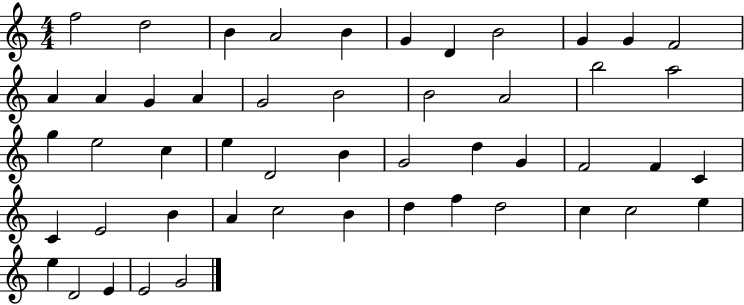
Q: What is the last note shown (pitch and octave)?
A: G4